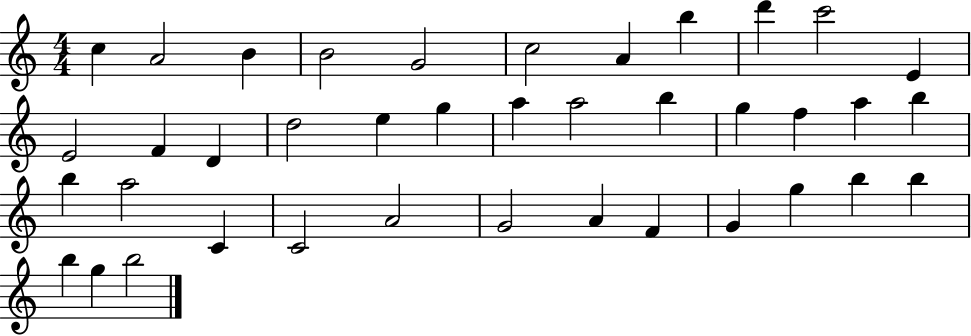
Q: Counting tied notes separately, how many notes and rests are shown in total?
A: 39